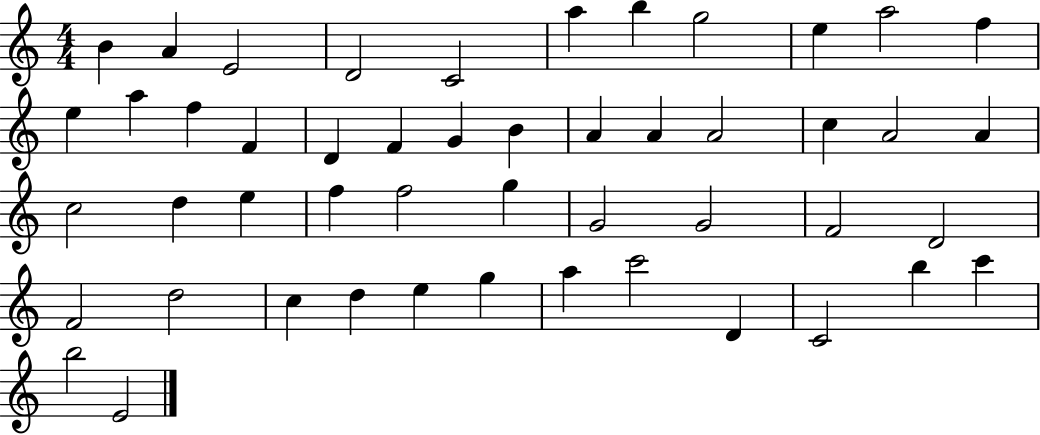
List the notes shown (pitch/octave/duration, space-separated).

B4/q A4/q E4/h D4/h C4/h A5/q B5/q G5/h E5/q A5/h F5/q E5/q A5/q F5/q F4/q D4/q F4/q G4/q B4/q A4/q A4/q A4/h C5/q A4/h A4/q C5/h D5/q E5/q F5/q F5/h G5/q G4/h G4/h F4/h D4/h F4/h D5/h C5/q D5/q E5/q G5/q A5/q C6/h D4/q C4/h B5/q C6/q B5/h E4/h